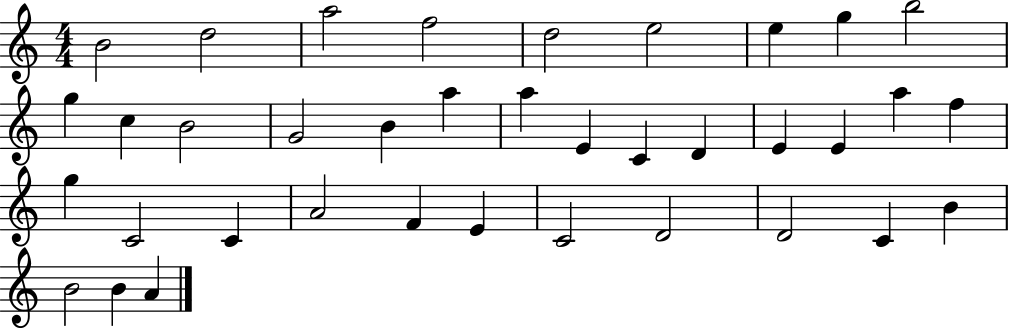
{
  \clef treble
  \numericTimeSignature
  \time 4/4
  \key c \major
  b'2 d''2 | a''2 f''2 | d''2 e''2 | e''4 g''4 b''2 | \break g''4 c''4 b'2 | g'2 b'4 a''4 | a''4 e'4 c'4 d'4 | e'4 e'4 a''4 f''4 | \break g''4 c'2 c'4 | a'2 f'4 e'4 | c'2 d'2 | d'2 c'4 b'4 | \break b'2 b'4 a'4 | \bar "|."
}